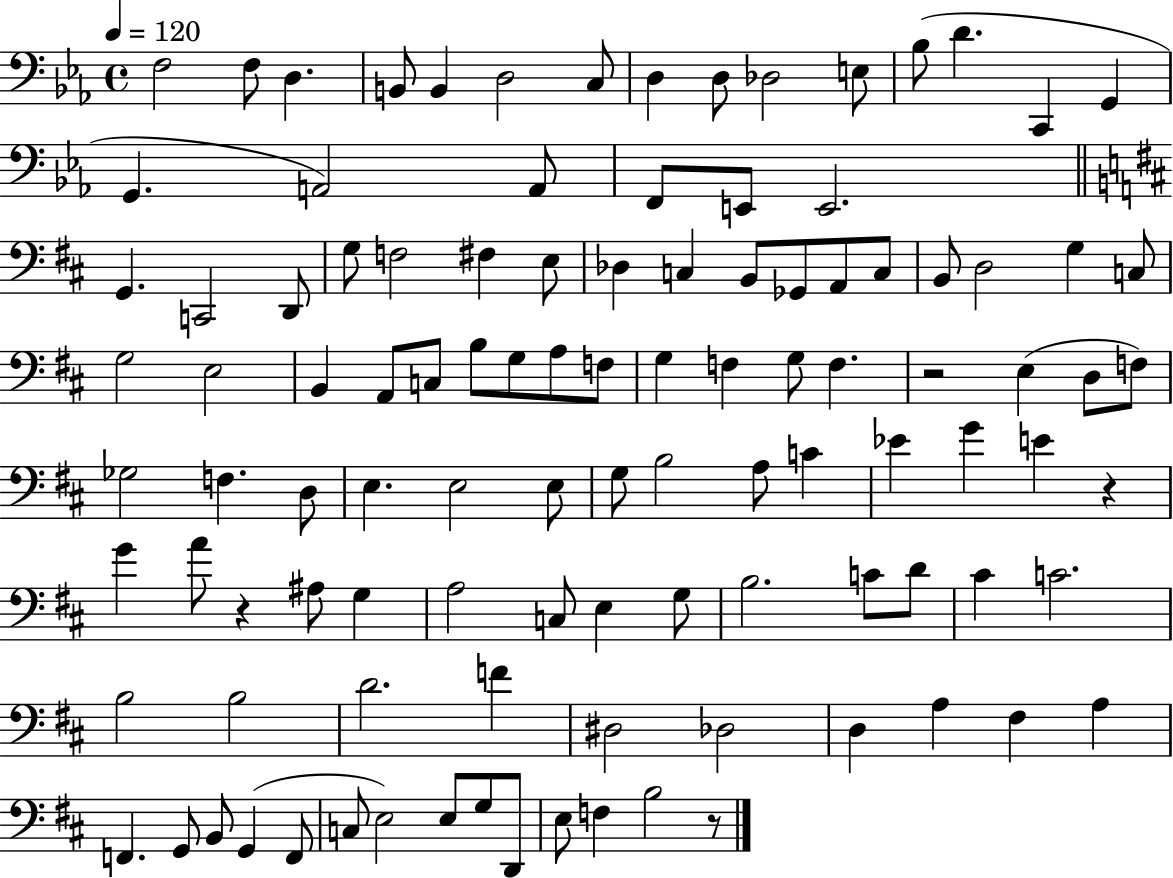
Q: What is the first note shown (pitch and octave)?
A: F3